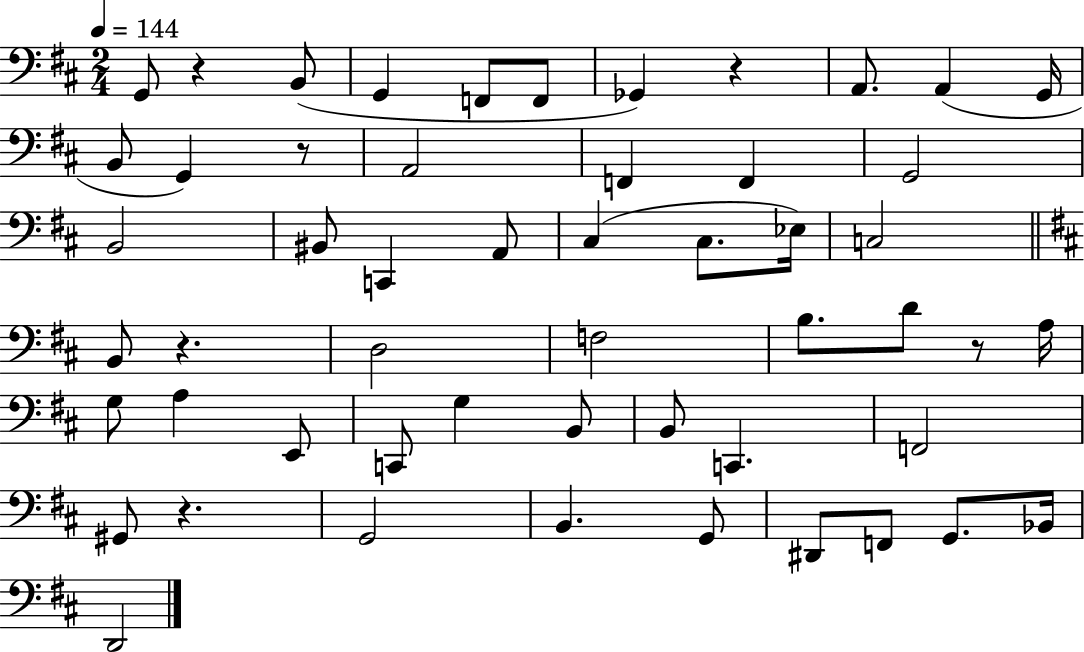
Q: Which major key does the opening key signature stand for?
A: D major